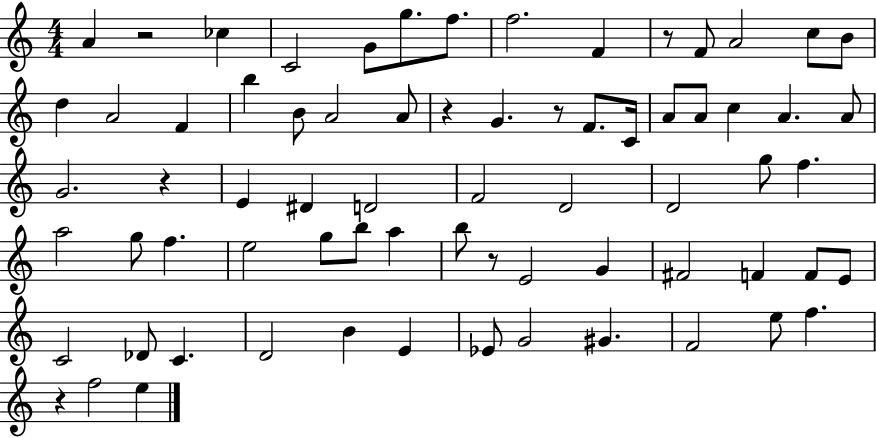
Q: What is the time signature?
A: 4/4